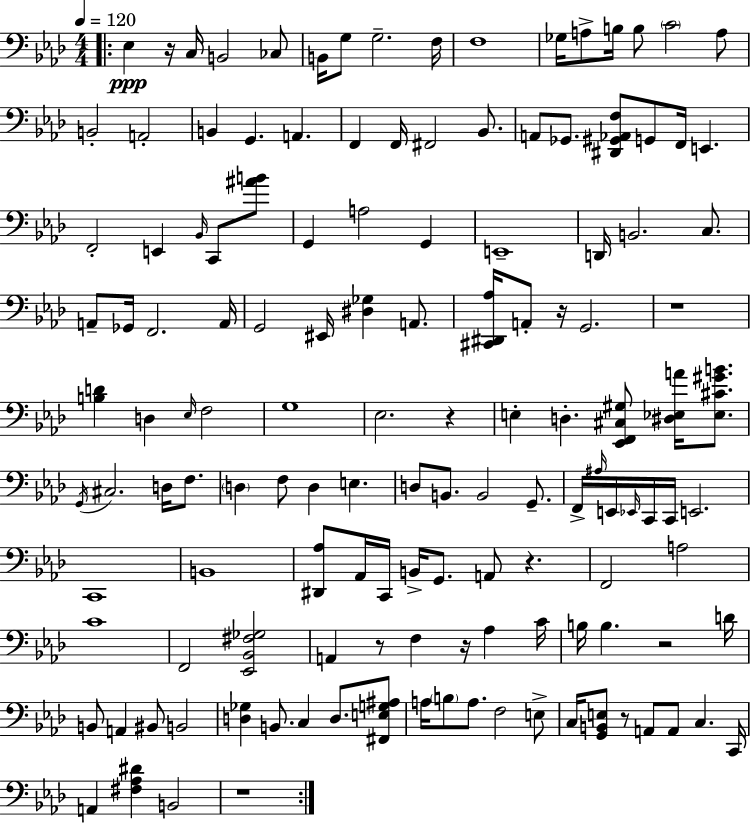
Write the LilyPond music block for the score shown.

{
  \clef bass
  \numericTimeSignature
  \time 4/4
  \key aes \major
  \tempo 4 = 120
  \repeat volta 2 { \bar ".|:" ees4\ppp r16 c16 b,2 ces8 | b,16 g8 g2.-- f16 | f1 | ges16 a8-> b16 b8 \parenthesize c'2 a8 | \break b,2-. a,2-. | b,4 g,4. a,4. | f,4 f,16 fis,2 bes,8. | a,8 ges,8. <dis, gis, aes, f>8 g,8 f,16 e,4. | \break f,2-. e,4 \grace { bes,16 } c,8 <ais' b'>8 | g,4 a2 g,4 | e,1-- | d,16 b,2. c8. | \break a,8-- ges,16 f,2. a,16 | g,2 eis,16 <dis ges>4 a,8. | <cis, dis, aes>16 a,8-. r16 g,2. | r1 | \break <b d'>4 d4 \grace { ees16 } f2 | g1 | ees2. r4 | e4-. d4.-. <ees, f, cis gis>8 <dis ees a'>16 <ees cis' gis' b'>8. | \break \acciaccatura { g,16 } cis2. d16 f8. | \parenthesize d4 f8 d4 e4. | d8 b,8. b,2 g,8.-- | f,16-> \grace { ais16 } e,16 \grace { ees,16 } c,16 c,16 e,2. | \break c,1 | b,1 | <dis, aes>8 aes,16 c,16 b,16-> g,8. a,8 r4. | f,2 a2 | \break c'1 | f,2 <ees, bes, fis ges>2 | a,4 r8 f4 r16 aes4 c'16 | b16 b4. r2 d'16 | \break b,8 a,4 bis,8 b,2 | <d ges>4 b,8. c4 d8. <fis, e g ais>8 | a16 \parenthesize b8 a8. f2 e8-> | c16 <g, b, e>8 r8 a,8 a,8 c4. c,16 | \break a,4 <fis aes dis'>4 b,2 | r1 | }
}